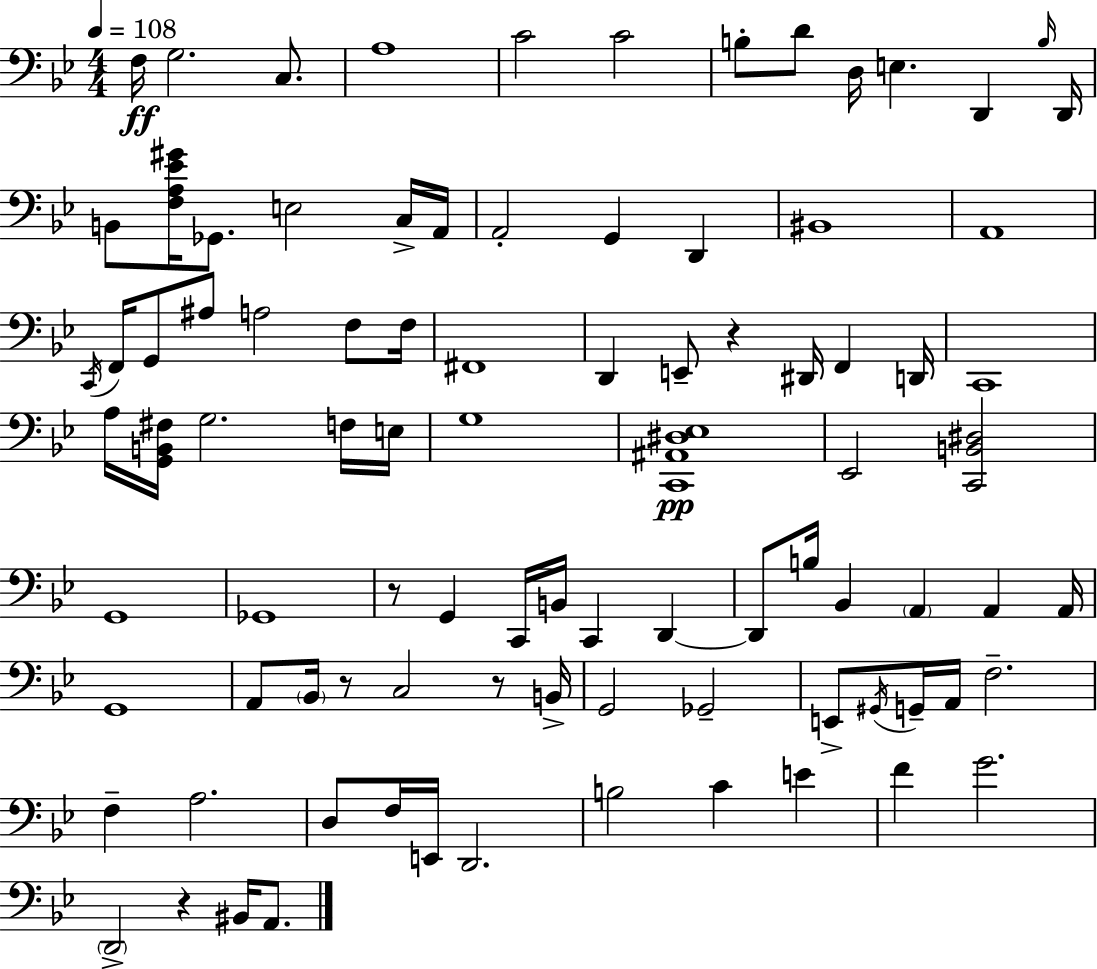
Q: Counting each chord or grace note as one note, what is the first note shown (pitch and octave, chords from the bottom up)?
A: F3